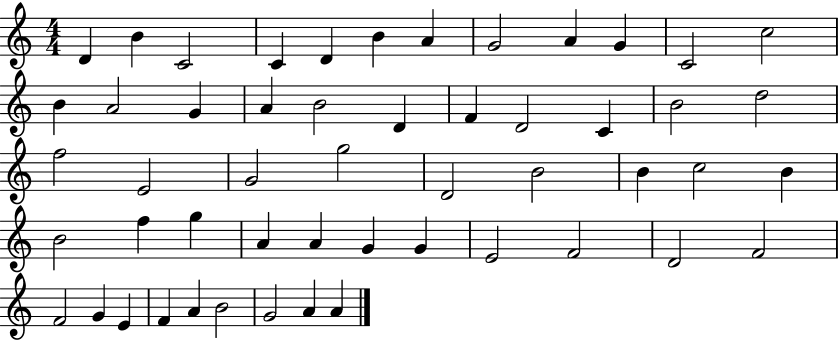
{
  \clef treble
  \numericTimeSignature
  \time 4/4
  \key c \major
  d'4 b'4 c'2 | c'4 d'4 b'4 a'4 | g'2 a'4 g'4 | c'2 c''2 | \break b'4 a'2 g'4 | a'4 b'2 d'4 | f'4 d'2 c'4 | b'2 d''2 | \break f''2 e'2 | g'2 g''2 | d'2 b'2 | b'4 c''2 b'4 | \break b'2 f''4 g''4 | a'4 a'4 g'4 g'4 | e'2 f'2 | d'2 f'2 | \break f'2 g'4 e'4 | f'4 a'4 b'2 | g'2 a'4 a'4 | \bar "|."
}